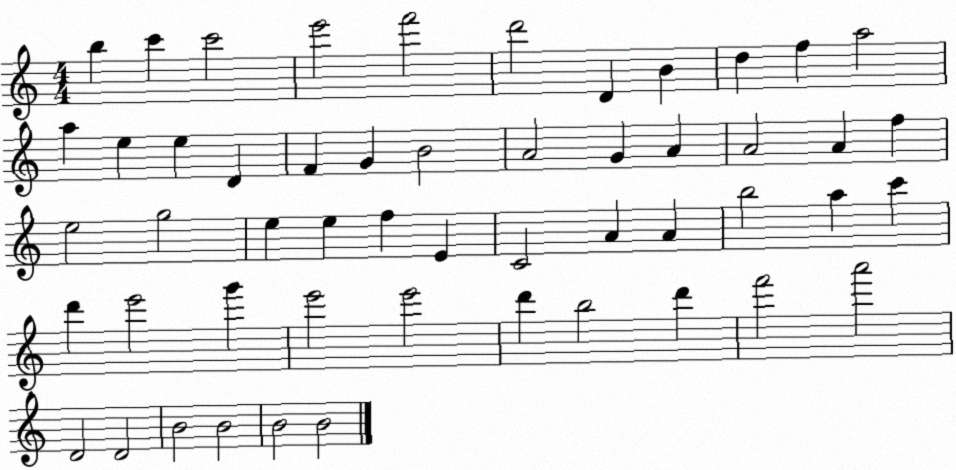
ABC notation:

X:1
T:
M:4/4
L:1/8
K:C
b2 c'2 c'4 | e'4 f'4 | d'4 D2 B2 | d2 f2 a4 |
a2 e2 e2 D2 | F2 G2 B4 | A4 G2 A2 | A4 A2 f2 |
e4 g4 | e2 e2 f2 E2 | C4 A2 A2 | b4 a2 c'2 |
d'2 e'4 g'2 | e'4 e'4 | d'2 b4 d'2 | f'4 a'4 |
D4 D4 | B4 B4 | B4 B4 |]